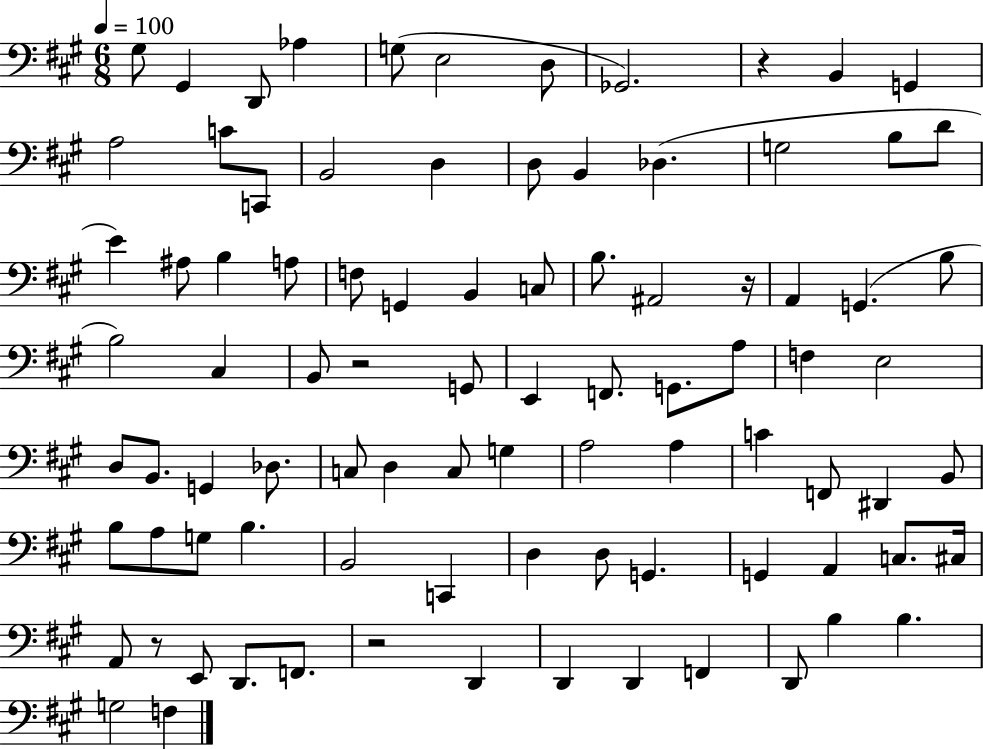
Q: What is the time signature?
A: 6/8